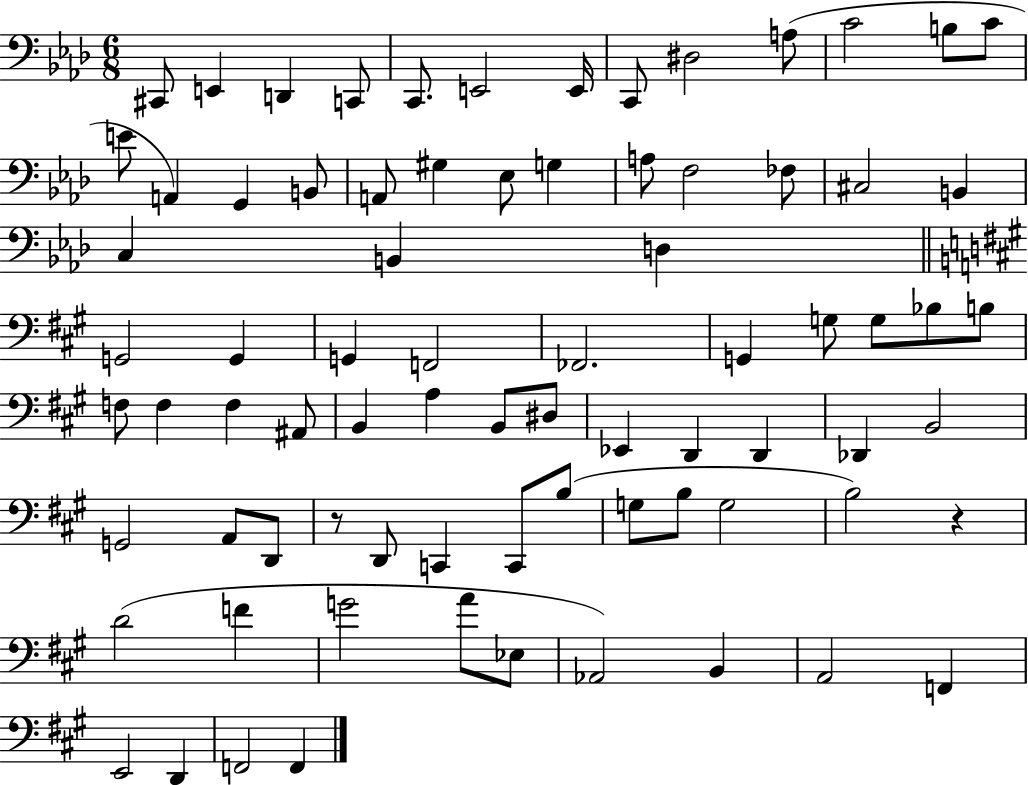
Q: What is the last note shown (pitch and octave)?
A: F2